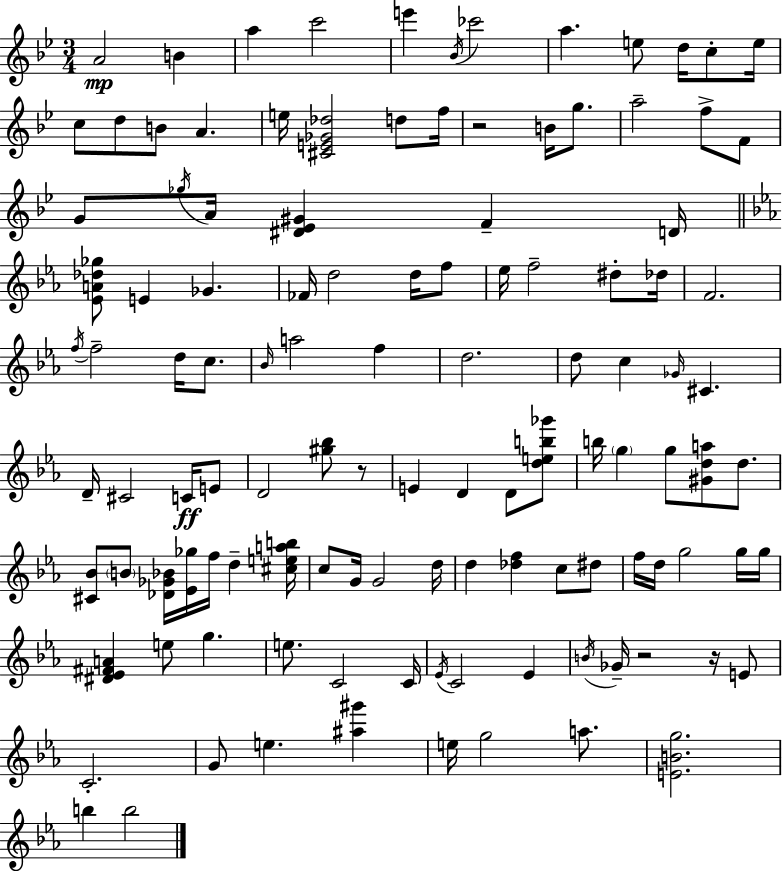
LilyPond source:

{
  \clef treble
  \numericTimeSignature
  \time 3/4
  \key bes \major
  a'2\mp b'4 | a''4 c'''2 | e'''4 \acciaccatura { bes'16 } ces'''2 | a''4. e''8 d''16 c''8-. e''16 | \break c''8 d''8 b'8 a'4. | e''16 <cis' e' ges' des''>2 d''8 f''16 | r2 b'16 g''8. | a''2-- f''8-> f'8 | \break g'8 \acciaccatura { ges''16 } a'16 <dis' ees' gis'>4 f'4-- d'16 | \bar "||" \break \key ees \major <ees' a' des'' ges''>8 e'4 ges'4. | fes'16 d''2 d''16 f''8 | ees''16 f''2-- dis''8-. des''16 | f'2. | \break \acciaccatura { f''16 } f''2-- d''16 c''8. | \grace { bes'16 } a''2 f''4 | d''2. | d''8 c''4 \grace { ges'16 } cis'4. | \break d'16-- cis'2 c'16\ff e'8 | d'2 <gis'' bes''>8 r8 | e'4 d'4 d'8 <d'' e'' b'' ges'''>8 | b''16 \parenthesize g''4 g''8 <gis' d'' a''>8 d''8. | \break <cis' bes'>8 \parenthesize b'8 <des' ges' bes'>16 <ees' ges''>16 f''16 d''4-- <cis'' e'' a'' b''>16 | c''8 g'16 g'2 d''16 | d''4 <des'' f''>4 c''8 dis''8 | f''16 d''16 g''2 g''16 g''16 | \break <dis' ees' fis' a'>4 e''8 g''4. | e''8. c'2 c'16 | \acciaccatura { ees'16 } c'2 ees'4 | \acciaccatura { b'16 } ges'16-- r2 r16 e'8 | \break c'2.-. | g'8 e''4. <ais'' gis'''>4 | e''16 g''2 a''8. | <e' b' g''>2. | \break b''4 b''2 | \bar "|."
}